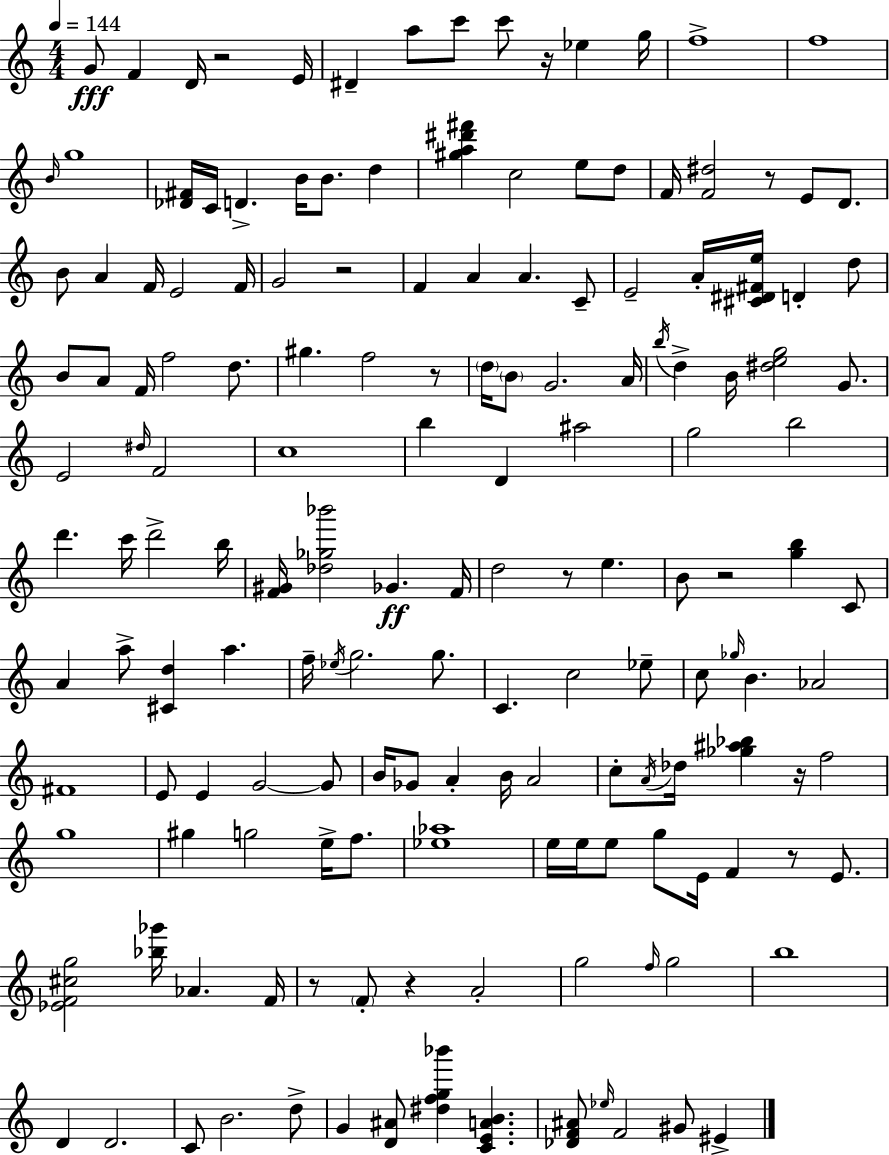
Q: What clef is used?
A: treble